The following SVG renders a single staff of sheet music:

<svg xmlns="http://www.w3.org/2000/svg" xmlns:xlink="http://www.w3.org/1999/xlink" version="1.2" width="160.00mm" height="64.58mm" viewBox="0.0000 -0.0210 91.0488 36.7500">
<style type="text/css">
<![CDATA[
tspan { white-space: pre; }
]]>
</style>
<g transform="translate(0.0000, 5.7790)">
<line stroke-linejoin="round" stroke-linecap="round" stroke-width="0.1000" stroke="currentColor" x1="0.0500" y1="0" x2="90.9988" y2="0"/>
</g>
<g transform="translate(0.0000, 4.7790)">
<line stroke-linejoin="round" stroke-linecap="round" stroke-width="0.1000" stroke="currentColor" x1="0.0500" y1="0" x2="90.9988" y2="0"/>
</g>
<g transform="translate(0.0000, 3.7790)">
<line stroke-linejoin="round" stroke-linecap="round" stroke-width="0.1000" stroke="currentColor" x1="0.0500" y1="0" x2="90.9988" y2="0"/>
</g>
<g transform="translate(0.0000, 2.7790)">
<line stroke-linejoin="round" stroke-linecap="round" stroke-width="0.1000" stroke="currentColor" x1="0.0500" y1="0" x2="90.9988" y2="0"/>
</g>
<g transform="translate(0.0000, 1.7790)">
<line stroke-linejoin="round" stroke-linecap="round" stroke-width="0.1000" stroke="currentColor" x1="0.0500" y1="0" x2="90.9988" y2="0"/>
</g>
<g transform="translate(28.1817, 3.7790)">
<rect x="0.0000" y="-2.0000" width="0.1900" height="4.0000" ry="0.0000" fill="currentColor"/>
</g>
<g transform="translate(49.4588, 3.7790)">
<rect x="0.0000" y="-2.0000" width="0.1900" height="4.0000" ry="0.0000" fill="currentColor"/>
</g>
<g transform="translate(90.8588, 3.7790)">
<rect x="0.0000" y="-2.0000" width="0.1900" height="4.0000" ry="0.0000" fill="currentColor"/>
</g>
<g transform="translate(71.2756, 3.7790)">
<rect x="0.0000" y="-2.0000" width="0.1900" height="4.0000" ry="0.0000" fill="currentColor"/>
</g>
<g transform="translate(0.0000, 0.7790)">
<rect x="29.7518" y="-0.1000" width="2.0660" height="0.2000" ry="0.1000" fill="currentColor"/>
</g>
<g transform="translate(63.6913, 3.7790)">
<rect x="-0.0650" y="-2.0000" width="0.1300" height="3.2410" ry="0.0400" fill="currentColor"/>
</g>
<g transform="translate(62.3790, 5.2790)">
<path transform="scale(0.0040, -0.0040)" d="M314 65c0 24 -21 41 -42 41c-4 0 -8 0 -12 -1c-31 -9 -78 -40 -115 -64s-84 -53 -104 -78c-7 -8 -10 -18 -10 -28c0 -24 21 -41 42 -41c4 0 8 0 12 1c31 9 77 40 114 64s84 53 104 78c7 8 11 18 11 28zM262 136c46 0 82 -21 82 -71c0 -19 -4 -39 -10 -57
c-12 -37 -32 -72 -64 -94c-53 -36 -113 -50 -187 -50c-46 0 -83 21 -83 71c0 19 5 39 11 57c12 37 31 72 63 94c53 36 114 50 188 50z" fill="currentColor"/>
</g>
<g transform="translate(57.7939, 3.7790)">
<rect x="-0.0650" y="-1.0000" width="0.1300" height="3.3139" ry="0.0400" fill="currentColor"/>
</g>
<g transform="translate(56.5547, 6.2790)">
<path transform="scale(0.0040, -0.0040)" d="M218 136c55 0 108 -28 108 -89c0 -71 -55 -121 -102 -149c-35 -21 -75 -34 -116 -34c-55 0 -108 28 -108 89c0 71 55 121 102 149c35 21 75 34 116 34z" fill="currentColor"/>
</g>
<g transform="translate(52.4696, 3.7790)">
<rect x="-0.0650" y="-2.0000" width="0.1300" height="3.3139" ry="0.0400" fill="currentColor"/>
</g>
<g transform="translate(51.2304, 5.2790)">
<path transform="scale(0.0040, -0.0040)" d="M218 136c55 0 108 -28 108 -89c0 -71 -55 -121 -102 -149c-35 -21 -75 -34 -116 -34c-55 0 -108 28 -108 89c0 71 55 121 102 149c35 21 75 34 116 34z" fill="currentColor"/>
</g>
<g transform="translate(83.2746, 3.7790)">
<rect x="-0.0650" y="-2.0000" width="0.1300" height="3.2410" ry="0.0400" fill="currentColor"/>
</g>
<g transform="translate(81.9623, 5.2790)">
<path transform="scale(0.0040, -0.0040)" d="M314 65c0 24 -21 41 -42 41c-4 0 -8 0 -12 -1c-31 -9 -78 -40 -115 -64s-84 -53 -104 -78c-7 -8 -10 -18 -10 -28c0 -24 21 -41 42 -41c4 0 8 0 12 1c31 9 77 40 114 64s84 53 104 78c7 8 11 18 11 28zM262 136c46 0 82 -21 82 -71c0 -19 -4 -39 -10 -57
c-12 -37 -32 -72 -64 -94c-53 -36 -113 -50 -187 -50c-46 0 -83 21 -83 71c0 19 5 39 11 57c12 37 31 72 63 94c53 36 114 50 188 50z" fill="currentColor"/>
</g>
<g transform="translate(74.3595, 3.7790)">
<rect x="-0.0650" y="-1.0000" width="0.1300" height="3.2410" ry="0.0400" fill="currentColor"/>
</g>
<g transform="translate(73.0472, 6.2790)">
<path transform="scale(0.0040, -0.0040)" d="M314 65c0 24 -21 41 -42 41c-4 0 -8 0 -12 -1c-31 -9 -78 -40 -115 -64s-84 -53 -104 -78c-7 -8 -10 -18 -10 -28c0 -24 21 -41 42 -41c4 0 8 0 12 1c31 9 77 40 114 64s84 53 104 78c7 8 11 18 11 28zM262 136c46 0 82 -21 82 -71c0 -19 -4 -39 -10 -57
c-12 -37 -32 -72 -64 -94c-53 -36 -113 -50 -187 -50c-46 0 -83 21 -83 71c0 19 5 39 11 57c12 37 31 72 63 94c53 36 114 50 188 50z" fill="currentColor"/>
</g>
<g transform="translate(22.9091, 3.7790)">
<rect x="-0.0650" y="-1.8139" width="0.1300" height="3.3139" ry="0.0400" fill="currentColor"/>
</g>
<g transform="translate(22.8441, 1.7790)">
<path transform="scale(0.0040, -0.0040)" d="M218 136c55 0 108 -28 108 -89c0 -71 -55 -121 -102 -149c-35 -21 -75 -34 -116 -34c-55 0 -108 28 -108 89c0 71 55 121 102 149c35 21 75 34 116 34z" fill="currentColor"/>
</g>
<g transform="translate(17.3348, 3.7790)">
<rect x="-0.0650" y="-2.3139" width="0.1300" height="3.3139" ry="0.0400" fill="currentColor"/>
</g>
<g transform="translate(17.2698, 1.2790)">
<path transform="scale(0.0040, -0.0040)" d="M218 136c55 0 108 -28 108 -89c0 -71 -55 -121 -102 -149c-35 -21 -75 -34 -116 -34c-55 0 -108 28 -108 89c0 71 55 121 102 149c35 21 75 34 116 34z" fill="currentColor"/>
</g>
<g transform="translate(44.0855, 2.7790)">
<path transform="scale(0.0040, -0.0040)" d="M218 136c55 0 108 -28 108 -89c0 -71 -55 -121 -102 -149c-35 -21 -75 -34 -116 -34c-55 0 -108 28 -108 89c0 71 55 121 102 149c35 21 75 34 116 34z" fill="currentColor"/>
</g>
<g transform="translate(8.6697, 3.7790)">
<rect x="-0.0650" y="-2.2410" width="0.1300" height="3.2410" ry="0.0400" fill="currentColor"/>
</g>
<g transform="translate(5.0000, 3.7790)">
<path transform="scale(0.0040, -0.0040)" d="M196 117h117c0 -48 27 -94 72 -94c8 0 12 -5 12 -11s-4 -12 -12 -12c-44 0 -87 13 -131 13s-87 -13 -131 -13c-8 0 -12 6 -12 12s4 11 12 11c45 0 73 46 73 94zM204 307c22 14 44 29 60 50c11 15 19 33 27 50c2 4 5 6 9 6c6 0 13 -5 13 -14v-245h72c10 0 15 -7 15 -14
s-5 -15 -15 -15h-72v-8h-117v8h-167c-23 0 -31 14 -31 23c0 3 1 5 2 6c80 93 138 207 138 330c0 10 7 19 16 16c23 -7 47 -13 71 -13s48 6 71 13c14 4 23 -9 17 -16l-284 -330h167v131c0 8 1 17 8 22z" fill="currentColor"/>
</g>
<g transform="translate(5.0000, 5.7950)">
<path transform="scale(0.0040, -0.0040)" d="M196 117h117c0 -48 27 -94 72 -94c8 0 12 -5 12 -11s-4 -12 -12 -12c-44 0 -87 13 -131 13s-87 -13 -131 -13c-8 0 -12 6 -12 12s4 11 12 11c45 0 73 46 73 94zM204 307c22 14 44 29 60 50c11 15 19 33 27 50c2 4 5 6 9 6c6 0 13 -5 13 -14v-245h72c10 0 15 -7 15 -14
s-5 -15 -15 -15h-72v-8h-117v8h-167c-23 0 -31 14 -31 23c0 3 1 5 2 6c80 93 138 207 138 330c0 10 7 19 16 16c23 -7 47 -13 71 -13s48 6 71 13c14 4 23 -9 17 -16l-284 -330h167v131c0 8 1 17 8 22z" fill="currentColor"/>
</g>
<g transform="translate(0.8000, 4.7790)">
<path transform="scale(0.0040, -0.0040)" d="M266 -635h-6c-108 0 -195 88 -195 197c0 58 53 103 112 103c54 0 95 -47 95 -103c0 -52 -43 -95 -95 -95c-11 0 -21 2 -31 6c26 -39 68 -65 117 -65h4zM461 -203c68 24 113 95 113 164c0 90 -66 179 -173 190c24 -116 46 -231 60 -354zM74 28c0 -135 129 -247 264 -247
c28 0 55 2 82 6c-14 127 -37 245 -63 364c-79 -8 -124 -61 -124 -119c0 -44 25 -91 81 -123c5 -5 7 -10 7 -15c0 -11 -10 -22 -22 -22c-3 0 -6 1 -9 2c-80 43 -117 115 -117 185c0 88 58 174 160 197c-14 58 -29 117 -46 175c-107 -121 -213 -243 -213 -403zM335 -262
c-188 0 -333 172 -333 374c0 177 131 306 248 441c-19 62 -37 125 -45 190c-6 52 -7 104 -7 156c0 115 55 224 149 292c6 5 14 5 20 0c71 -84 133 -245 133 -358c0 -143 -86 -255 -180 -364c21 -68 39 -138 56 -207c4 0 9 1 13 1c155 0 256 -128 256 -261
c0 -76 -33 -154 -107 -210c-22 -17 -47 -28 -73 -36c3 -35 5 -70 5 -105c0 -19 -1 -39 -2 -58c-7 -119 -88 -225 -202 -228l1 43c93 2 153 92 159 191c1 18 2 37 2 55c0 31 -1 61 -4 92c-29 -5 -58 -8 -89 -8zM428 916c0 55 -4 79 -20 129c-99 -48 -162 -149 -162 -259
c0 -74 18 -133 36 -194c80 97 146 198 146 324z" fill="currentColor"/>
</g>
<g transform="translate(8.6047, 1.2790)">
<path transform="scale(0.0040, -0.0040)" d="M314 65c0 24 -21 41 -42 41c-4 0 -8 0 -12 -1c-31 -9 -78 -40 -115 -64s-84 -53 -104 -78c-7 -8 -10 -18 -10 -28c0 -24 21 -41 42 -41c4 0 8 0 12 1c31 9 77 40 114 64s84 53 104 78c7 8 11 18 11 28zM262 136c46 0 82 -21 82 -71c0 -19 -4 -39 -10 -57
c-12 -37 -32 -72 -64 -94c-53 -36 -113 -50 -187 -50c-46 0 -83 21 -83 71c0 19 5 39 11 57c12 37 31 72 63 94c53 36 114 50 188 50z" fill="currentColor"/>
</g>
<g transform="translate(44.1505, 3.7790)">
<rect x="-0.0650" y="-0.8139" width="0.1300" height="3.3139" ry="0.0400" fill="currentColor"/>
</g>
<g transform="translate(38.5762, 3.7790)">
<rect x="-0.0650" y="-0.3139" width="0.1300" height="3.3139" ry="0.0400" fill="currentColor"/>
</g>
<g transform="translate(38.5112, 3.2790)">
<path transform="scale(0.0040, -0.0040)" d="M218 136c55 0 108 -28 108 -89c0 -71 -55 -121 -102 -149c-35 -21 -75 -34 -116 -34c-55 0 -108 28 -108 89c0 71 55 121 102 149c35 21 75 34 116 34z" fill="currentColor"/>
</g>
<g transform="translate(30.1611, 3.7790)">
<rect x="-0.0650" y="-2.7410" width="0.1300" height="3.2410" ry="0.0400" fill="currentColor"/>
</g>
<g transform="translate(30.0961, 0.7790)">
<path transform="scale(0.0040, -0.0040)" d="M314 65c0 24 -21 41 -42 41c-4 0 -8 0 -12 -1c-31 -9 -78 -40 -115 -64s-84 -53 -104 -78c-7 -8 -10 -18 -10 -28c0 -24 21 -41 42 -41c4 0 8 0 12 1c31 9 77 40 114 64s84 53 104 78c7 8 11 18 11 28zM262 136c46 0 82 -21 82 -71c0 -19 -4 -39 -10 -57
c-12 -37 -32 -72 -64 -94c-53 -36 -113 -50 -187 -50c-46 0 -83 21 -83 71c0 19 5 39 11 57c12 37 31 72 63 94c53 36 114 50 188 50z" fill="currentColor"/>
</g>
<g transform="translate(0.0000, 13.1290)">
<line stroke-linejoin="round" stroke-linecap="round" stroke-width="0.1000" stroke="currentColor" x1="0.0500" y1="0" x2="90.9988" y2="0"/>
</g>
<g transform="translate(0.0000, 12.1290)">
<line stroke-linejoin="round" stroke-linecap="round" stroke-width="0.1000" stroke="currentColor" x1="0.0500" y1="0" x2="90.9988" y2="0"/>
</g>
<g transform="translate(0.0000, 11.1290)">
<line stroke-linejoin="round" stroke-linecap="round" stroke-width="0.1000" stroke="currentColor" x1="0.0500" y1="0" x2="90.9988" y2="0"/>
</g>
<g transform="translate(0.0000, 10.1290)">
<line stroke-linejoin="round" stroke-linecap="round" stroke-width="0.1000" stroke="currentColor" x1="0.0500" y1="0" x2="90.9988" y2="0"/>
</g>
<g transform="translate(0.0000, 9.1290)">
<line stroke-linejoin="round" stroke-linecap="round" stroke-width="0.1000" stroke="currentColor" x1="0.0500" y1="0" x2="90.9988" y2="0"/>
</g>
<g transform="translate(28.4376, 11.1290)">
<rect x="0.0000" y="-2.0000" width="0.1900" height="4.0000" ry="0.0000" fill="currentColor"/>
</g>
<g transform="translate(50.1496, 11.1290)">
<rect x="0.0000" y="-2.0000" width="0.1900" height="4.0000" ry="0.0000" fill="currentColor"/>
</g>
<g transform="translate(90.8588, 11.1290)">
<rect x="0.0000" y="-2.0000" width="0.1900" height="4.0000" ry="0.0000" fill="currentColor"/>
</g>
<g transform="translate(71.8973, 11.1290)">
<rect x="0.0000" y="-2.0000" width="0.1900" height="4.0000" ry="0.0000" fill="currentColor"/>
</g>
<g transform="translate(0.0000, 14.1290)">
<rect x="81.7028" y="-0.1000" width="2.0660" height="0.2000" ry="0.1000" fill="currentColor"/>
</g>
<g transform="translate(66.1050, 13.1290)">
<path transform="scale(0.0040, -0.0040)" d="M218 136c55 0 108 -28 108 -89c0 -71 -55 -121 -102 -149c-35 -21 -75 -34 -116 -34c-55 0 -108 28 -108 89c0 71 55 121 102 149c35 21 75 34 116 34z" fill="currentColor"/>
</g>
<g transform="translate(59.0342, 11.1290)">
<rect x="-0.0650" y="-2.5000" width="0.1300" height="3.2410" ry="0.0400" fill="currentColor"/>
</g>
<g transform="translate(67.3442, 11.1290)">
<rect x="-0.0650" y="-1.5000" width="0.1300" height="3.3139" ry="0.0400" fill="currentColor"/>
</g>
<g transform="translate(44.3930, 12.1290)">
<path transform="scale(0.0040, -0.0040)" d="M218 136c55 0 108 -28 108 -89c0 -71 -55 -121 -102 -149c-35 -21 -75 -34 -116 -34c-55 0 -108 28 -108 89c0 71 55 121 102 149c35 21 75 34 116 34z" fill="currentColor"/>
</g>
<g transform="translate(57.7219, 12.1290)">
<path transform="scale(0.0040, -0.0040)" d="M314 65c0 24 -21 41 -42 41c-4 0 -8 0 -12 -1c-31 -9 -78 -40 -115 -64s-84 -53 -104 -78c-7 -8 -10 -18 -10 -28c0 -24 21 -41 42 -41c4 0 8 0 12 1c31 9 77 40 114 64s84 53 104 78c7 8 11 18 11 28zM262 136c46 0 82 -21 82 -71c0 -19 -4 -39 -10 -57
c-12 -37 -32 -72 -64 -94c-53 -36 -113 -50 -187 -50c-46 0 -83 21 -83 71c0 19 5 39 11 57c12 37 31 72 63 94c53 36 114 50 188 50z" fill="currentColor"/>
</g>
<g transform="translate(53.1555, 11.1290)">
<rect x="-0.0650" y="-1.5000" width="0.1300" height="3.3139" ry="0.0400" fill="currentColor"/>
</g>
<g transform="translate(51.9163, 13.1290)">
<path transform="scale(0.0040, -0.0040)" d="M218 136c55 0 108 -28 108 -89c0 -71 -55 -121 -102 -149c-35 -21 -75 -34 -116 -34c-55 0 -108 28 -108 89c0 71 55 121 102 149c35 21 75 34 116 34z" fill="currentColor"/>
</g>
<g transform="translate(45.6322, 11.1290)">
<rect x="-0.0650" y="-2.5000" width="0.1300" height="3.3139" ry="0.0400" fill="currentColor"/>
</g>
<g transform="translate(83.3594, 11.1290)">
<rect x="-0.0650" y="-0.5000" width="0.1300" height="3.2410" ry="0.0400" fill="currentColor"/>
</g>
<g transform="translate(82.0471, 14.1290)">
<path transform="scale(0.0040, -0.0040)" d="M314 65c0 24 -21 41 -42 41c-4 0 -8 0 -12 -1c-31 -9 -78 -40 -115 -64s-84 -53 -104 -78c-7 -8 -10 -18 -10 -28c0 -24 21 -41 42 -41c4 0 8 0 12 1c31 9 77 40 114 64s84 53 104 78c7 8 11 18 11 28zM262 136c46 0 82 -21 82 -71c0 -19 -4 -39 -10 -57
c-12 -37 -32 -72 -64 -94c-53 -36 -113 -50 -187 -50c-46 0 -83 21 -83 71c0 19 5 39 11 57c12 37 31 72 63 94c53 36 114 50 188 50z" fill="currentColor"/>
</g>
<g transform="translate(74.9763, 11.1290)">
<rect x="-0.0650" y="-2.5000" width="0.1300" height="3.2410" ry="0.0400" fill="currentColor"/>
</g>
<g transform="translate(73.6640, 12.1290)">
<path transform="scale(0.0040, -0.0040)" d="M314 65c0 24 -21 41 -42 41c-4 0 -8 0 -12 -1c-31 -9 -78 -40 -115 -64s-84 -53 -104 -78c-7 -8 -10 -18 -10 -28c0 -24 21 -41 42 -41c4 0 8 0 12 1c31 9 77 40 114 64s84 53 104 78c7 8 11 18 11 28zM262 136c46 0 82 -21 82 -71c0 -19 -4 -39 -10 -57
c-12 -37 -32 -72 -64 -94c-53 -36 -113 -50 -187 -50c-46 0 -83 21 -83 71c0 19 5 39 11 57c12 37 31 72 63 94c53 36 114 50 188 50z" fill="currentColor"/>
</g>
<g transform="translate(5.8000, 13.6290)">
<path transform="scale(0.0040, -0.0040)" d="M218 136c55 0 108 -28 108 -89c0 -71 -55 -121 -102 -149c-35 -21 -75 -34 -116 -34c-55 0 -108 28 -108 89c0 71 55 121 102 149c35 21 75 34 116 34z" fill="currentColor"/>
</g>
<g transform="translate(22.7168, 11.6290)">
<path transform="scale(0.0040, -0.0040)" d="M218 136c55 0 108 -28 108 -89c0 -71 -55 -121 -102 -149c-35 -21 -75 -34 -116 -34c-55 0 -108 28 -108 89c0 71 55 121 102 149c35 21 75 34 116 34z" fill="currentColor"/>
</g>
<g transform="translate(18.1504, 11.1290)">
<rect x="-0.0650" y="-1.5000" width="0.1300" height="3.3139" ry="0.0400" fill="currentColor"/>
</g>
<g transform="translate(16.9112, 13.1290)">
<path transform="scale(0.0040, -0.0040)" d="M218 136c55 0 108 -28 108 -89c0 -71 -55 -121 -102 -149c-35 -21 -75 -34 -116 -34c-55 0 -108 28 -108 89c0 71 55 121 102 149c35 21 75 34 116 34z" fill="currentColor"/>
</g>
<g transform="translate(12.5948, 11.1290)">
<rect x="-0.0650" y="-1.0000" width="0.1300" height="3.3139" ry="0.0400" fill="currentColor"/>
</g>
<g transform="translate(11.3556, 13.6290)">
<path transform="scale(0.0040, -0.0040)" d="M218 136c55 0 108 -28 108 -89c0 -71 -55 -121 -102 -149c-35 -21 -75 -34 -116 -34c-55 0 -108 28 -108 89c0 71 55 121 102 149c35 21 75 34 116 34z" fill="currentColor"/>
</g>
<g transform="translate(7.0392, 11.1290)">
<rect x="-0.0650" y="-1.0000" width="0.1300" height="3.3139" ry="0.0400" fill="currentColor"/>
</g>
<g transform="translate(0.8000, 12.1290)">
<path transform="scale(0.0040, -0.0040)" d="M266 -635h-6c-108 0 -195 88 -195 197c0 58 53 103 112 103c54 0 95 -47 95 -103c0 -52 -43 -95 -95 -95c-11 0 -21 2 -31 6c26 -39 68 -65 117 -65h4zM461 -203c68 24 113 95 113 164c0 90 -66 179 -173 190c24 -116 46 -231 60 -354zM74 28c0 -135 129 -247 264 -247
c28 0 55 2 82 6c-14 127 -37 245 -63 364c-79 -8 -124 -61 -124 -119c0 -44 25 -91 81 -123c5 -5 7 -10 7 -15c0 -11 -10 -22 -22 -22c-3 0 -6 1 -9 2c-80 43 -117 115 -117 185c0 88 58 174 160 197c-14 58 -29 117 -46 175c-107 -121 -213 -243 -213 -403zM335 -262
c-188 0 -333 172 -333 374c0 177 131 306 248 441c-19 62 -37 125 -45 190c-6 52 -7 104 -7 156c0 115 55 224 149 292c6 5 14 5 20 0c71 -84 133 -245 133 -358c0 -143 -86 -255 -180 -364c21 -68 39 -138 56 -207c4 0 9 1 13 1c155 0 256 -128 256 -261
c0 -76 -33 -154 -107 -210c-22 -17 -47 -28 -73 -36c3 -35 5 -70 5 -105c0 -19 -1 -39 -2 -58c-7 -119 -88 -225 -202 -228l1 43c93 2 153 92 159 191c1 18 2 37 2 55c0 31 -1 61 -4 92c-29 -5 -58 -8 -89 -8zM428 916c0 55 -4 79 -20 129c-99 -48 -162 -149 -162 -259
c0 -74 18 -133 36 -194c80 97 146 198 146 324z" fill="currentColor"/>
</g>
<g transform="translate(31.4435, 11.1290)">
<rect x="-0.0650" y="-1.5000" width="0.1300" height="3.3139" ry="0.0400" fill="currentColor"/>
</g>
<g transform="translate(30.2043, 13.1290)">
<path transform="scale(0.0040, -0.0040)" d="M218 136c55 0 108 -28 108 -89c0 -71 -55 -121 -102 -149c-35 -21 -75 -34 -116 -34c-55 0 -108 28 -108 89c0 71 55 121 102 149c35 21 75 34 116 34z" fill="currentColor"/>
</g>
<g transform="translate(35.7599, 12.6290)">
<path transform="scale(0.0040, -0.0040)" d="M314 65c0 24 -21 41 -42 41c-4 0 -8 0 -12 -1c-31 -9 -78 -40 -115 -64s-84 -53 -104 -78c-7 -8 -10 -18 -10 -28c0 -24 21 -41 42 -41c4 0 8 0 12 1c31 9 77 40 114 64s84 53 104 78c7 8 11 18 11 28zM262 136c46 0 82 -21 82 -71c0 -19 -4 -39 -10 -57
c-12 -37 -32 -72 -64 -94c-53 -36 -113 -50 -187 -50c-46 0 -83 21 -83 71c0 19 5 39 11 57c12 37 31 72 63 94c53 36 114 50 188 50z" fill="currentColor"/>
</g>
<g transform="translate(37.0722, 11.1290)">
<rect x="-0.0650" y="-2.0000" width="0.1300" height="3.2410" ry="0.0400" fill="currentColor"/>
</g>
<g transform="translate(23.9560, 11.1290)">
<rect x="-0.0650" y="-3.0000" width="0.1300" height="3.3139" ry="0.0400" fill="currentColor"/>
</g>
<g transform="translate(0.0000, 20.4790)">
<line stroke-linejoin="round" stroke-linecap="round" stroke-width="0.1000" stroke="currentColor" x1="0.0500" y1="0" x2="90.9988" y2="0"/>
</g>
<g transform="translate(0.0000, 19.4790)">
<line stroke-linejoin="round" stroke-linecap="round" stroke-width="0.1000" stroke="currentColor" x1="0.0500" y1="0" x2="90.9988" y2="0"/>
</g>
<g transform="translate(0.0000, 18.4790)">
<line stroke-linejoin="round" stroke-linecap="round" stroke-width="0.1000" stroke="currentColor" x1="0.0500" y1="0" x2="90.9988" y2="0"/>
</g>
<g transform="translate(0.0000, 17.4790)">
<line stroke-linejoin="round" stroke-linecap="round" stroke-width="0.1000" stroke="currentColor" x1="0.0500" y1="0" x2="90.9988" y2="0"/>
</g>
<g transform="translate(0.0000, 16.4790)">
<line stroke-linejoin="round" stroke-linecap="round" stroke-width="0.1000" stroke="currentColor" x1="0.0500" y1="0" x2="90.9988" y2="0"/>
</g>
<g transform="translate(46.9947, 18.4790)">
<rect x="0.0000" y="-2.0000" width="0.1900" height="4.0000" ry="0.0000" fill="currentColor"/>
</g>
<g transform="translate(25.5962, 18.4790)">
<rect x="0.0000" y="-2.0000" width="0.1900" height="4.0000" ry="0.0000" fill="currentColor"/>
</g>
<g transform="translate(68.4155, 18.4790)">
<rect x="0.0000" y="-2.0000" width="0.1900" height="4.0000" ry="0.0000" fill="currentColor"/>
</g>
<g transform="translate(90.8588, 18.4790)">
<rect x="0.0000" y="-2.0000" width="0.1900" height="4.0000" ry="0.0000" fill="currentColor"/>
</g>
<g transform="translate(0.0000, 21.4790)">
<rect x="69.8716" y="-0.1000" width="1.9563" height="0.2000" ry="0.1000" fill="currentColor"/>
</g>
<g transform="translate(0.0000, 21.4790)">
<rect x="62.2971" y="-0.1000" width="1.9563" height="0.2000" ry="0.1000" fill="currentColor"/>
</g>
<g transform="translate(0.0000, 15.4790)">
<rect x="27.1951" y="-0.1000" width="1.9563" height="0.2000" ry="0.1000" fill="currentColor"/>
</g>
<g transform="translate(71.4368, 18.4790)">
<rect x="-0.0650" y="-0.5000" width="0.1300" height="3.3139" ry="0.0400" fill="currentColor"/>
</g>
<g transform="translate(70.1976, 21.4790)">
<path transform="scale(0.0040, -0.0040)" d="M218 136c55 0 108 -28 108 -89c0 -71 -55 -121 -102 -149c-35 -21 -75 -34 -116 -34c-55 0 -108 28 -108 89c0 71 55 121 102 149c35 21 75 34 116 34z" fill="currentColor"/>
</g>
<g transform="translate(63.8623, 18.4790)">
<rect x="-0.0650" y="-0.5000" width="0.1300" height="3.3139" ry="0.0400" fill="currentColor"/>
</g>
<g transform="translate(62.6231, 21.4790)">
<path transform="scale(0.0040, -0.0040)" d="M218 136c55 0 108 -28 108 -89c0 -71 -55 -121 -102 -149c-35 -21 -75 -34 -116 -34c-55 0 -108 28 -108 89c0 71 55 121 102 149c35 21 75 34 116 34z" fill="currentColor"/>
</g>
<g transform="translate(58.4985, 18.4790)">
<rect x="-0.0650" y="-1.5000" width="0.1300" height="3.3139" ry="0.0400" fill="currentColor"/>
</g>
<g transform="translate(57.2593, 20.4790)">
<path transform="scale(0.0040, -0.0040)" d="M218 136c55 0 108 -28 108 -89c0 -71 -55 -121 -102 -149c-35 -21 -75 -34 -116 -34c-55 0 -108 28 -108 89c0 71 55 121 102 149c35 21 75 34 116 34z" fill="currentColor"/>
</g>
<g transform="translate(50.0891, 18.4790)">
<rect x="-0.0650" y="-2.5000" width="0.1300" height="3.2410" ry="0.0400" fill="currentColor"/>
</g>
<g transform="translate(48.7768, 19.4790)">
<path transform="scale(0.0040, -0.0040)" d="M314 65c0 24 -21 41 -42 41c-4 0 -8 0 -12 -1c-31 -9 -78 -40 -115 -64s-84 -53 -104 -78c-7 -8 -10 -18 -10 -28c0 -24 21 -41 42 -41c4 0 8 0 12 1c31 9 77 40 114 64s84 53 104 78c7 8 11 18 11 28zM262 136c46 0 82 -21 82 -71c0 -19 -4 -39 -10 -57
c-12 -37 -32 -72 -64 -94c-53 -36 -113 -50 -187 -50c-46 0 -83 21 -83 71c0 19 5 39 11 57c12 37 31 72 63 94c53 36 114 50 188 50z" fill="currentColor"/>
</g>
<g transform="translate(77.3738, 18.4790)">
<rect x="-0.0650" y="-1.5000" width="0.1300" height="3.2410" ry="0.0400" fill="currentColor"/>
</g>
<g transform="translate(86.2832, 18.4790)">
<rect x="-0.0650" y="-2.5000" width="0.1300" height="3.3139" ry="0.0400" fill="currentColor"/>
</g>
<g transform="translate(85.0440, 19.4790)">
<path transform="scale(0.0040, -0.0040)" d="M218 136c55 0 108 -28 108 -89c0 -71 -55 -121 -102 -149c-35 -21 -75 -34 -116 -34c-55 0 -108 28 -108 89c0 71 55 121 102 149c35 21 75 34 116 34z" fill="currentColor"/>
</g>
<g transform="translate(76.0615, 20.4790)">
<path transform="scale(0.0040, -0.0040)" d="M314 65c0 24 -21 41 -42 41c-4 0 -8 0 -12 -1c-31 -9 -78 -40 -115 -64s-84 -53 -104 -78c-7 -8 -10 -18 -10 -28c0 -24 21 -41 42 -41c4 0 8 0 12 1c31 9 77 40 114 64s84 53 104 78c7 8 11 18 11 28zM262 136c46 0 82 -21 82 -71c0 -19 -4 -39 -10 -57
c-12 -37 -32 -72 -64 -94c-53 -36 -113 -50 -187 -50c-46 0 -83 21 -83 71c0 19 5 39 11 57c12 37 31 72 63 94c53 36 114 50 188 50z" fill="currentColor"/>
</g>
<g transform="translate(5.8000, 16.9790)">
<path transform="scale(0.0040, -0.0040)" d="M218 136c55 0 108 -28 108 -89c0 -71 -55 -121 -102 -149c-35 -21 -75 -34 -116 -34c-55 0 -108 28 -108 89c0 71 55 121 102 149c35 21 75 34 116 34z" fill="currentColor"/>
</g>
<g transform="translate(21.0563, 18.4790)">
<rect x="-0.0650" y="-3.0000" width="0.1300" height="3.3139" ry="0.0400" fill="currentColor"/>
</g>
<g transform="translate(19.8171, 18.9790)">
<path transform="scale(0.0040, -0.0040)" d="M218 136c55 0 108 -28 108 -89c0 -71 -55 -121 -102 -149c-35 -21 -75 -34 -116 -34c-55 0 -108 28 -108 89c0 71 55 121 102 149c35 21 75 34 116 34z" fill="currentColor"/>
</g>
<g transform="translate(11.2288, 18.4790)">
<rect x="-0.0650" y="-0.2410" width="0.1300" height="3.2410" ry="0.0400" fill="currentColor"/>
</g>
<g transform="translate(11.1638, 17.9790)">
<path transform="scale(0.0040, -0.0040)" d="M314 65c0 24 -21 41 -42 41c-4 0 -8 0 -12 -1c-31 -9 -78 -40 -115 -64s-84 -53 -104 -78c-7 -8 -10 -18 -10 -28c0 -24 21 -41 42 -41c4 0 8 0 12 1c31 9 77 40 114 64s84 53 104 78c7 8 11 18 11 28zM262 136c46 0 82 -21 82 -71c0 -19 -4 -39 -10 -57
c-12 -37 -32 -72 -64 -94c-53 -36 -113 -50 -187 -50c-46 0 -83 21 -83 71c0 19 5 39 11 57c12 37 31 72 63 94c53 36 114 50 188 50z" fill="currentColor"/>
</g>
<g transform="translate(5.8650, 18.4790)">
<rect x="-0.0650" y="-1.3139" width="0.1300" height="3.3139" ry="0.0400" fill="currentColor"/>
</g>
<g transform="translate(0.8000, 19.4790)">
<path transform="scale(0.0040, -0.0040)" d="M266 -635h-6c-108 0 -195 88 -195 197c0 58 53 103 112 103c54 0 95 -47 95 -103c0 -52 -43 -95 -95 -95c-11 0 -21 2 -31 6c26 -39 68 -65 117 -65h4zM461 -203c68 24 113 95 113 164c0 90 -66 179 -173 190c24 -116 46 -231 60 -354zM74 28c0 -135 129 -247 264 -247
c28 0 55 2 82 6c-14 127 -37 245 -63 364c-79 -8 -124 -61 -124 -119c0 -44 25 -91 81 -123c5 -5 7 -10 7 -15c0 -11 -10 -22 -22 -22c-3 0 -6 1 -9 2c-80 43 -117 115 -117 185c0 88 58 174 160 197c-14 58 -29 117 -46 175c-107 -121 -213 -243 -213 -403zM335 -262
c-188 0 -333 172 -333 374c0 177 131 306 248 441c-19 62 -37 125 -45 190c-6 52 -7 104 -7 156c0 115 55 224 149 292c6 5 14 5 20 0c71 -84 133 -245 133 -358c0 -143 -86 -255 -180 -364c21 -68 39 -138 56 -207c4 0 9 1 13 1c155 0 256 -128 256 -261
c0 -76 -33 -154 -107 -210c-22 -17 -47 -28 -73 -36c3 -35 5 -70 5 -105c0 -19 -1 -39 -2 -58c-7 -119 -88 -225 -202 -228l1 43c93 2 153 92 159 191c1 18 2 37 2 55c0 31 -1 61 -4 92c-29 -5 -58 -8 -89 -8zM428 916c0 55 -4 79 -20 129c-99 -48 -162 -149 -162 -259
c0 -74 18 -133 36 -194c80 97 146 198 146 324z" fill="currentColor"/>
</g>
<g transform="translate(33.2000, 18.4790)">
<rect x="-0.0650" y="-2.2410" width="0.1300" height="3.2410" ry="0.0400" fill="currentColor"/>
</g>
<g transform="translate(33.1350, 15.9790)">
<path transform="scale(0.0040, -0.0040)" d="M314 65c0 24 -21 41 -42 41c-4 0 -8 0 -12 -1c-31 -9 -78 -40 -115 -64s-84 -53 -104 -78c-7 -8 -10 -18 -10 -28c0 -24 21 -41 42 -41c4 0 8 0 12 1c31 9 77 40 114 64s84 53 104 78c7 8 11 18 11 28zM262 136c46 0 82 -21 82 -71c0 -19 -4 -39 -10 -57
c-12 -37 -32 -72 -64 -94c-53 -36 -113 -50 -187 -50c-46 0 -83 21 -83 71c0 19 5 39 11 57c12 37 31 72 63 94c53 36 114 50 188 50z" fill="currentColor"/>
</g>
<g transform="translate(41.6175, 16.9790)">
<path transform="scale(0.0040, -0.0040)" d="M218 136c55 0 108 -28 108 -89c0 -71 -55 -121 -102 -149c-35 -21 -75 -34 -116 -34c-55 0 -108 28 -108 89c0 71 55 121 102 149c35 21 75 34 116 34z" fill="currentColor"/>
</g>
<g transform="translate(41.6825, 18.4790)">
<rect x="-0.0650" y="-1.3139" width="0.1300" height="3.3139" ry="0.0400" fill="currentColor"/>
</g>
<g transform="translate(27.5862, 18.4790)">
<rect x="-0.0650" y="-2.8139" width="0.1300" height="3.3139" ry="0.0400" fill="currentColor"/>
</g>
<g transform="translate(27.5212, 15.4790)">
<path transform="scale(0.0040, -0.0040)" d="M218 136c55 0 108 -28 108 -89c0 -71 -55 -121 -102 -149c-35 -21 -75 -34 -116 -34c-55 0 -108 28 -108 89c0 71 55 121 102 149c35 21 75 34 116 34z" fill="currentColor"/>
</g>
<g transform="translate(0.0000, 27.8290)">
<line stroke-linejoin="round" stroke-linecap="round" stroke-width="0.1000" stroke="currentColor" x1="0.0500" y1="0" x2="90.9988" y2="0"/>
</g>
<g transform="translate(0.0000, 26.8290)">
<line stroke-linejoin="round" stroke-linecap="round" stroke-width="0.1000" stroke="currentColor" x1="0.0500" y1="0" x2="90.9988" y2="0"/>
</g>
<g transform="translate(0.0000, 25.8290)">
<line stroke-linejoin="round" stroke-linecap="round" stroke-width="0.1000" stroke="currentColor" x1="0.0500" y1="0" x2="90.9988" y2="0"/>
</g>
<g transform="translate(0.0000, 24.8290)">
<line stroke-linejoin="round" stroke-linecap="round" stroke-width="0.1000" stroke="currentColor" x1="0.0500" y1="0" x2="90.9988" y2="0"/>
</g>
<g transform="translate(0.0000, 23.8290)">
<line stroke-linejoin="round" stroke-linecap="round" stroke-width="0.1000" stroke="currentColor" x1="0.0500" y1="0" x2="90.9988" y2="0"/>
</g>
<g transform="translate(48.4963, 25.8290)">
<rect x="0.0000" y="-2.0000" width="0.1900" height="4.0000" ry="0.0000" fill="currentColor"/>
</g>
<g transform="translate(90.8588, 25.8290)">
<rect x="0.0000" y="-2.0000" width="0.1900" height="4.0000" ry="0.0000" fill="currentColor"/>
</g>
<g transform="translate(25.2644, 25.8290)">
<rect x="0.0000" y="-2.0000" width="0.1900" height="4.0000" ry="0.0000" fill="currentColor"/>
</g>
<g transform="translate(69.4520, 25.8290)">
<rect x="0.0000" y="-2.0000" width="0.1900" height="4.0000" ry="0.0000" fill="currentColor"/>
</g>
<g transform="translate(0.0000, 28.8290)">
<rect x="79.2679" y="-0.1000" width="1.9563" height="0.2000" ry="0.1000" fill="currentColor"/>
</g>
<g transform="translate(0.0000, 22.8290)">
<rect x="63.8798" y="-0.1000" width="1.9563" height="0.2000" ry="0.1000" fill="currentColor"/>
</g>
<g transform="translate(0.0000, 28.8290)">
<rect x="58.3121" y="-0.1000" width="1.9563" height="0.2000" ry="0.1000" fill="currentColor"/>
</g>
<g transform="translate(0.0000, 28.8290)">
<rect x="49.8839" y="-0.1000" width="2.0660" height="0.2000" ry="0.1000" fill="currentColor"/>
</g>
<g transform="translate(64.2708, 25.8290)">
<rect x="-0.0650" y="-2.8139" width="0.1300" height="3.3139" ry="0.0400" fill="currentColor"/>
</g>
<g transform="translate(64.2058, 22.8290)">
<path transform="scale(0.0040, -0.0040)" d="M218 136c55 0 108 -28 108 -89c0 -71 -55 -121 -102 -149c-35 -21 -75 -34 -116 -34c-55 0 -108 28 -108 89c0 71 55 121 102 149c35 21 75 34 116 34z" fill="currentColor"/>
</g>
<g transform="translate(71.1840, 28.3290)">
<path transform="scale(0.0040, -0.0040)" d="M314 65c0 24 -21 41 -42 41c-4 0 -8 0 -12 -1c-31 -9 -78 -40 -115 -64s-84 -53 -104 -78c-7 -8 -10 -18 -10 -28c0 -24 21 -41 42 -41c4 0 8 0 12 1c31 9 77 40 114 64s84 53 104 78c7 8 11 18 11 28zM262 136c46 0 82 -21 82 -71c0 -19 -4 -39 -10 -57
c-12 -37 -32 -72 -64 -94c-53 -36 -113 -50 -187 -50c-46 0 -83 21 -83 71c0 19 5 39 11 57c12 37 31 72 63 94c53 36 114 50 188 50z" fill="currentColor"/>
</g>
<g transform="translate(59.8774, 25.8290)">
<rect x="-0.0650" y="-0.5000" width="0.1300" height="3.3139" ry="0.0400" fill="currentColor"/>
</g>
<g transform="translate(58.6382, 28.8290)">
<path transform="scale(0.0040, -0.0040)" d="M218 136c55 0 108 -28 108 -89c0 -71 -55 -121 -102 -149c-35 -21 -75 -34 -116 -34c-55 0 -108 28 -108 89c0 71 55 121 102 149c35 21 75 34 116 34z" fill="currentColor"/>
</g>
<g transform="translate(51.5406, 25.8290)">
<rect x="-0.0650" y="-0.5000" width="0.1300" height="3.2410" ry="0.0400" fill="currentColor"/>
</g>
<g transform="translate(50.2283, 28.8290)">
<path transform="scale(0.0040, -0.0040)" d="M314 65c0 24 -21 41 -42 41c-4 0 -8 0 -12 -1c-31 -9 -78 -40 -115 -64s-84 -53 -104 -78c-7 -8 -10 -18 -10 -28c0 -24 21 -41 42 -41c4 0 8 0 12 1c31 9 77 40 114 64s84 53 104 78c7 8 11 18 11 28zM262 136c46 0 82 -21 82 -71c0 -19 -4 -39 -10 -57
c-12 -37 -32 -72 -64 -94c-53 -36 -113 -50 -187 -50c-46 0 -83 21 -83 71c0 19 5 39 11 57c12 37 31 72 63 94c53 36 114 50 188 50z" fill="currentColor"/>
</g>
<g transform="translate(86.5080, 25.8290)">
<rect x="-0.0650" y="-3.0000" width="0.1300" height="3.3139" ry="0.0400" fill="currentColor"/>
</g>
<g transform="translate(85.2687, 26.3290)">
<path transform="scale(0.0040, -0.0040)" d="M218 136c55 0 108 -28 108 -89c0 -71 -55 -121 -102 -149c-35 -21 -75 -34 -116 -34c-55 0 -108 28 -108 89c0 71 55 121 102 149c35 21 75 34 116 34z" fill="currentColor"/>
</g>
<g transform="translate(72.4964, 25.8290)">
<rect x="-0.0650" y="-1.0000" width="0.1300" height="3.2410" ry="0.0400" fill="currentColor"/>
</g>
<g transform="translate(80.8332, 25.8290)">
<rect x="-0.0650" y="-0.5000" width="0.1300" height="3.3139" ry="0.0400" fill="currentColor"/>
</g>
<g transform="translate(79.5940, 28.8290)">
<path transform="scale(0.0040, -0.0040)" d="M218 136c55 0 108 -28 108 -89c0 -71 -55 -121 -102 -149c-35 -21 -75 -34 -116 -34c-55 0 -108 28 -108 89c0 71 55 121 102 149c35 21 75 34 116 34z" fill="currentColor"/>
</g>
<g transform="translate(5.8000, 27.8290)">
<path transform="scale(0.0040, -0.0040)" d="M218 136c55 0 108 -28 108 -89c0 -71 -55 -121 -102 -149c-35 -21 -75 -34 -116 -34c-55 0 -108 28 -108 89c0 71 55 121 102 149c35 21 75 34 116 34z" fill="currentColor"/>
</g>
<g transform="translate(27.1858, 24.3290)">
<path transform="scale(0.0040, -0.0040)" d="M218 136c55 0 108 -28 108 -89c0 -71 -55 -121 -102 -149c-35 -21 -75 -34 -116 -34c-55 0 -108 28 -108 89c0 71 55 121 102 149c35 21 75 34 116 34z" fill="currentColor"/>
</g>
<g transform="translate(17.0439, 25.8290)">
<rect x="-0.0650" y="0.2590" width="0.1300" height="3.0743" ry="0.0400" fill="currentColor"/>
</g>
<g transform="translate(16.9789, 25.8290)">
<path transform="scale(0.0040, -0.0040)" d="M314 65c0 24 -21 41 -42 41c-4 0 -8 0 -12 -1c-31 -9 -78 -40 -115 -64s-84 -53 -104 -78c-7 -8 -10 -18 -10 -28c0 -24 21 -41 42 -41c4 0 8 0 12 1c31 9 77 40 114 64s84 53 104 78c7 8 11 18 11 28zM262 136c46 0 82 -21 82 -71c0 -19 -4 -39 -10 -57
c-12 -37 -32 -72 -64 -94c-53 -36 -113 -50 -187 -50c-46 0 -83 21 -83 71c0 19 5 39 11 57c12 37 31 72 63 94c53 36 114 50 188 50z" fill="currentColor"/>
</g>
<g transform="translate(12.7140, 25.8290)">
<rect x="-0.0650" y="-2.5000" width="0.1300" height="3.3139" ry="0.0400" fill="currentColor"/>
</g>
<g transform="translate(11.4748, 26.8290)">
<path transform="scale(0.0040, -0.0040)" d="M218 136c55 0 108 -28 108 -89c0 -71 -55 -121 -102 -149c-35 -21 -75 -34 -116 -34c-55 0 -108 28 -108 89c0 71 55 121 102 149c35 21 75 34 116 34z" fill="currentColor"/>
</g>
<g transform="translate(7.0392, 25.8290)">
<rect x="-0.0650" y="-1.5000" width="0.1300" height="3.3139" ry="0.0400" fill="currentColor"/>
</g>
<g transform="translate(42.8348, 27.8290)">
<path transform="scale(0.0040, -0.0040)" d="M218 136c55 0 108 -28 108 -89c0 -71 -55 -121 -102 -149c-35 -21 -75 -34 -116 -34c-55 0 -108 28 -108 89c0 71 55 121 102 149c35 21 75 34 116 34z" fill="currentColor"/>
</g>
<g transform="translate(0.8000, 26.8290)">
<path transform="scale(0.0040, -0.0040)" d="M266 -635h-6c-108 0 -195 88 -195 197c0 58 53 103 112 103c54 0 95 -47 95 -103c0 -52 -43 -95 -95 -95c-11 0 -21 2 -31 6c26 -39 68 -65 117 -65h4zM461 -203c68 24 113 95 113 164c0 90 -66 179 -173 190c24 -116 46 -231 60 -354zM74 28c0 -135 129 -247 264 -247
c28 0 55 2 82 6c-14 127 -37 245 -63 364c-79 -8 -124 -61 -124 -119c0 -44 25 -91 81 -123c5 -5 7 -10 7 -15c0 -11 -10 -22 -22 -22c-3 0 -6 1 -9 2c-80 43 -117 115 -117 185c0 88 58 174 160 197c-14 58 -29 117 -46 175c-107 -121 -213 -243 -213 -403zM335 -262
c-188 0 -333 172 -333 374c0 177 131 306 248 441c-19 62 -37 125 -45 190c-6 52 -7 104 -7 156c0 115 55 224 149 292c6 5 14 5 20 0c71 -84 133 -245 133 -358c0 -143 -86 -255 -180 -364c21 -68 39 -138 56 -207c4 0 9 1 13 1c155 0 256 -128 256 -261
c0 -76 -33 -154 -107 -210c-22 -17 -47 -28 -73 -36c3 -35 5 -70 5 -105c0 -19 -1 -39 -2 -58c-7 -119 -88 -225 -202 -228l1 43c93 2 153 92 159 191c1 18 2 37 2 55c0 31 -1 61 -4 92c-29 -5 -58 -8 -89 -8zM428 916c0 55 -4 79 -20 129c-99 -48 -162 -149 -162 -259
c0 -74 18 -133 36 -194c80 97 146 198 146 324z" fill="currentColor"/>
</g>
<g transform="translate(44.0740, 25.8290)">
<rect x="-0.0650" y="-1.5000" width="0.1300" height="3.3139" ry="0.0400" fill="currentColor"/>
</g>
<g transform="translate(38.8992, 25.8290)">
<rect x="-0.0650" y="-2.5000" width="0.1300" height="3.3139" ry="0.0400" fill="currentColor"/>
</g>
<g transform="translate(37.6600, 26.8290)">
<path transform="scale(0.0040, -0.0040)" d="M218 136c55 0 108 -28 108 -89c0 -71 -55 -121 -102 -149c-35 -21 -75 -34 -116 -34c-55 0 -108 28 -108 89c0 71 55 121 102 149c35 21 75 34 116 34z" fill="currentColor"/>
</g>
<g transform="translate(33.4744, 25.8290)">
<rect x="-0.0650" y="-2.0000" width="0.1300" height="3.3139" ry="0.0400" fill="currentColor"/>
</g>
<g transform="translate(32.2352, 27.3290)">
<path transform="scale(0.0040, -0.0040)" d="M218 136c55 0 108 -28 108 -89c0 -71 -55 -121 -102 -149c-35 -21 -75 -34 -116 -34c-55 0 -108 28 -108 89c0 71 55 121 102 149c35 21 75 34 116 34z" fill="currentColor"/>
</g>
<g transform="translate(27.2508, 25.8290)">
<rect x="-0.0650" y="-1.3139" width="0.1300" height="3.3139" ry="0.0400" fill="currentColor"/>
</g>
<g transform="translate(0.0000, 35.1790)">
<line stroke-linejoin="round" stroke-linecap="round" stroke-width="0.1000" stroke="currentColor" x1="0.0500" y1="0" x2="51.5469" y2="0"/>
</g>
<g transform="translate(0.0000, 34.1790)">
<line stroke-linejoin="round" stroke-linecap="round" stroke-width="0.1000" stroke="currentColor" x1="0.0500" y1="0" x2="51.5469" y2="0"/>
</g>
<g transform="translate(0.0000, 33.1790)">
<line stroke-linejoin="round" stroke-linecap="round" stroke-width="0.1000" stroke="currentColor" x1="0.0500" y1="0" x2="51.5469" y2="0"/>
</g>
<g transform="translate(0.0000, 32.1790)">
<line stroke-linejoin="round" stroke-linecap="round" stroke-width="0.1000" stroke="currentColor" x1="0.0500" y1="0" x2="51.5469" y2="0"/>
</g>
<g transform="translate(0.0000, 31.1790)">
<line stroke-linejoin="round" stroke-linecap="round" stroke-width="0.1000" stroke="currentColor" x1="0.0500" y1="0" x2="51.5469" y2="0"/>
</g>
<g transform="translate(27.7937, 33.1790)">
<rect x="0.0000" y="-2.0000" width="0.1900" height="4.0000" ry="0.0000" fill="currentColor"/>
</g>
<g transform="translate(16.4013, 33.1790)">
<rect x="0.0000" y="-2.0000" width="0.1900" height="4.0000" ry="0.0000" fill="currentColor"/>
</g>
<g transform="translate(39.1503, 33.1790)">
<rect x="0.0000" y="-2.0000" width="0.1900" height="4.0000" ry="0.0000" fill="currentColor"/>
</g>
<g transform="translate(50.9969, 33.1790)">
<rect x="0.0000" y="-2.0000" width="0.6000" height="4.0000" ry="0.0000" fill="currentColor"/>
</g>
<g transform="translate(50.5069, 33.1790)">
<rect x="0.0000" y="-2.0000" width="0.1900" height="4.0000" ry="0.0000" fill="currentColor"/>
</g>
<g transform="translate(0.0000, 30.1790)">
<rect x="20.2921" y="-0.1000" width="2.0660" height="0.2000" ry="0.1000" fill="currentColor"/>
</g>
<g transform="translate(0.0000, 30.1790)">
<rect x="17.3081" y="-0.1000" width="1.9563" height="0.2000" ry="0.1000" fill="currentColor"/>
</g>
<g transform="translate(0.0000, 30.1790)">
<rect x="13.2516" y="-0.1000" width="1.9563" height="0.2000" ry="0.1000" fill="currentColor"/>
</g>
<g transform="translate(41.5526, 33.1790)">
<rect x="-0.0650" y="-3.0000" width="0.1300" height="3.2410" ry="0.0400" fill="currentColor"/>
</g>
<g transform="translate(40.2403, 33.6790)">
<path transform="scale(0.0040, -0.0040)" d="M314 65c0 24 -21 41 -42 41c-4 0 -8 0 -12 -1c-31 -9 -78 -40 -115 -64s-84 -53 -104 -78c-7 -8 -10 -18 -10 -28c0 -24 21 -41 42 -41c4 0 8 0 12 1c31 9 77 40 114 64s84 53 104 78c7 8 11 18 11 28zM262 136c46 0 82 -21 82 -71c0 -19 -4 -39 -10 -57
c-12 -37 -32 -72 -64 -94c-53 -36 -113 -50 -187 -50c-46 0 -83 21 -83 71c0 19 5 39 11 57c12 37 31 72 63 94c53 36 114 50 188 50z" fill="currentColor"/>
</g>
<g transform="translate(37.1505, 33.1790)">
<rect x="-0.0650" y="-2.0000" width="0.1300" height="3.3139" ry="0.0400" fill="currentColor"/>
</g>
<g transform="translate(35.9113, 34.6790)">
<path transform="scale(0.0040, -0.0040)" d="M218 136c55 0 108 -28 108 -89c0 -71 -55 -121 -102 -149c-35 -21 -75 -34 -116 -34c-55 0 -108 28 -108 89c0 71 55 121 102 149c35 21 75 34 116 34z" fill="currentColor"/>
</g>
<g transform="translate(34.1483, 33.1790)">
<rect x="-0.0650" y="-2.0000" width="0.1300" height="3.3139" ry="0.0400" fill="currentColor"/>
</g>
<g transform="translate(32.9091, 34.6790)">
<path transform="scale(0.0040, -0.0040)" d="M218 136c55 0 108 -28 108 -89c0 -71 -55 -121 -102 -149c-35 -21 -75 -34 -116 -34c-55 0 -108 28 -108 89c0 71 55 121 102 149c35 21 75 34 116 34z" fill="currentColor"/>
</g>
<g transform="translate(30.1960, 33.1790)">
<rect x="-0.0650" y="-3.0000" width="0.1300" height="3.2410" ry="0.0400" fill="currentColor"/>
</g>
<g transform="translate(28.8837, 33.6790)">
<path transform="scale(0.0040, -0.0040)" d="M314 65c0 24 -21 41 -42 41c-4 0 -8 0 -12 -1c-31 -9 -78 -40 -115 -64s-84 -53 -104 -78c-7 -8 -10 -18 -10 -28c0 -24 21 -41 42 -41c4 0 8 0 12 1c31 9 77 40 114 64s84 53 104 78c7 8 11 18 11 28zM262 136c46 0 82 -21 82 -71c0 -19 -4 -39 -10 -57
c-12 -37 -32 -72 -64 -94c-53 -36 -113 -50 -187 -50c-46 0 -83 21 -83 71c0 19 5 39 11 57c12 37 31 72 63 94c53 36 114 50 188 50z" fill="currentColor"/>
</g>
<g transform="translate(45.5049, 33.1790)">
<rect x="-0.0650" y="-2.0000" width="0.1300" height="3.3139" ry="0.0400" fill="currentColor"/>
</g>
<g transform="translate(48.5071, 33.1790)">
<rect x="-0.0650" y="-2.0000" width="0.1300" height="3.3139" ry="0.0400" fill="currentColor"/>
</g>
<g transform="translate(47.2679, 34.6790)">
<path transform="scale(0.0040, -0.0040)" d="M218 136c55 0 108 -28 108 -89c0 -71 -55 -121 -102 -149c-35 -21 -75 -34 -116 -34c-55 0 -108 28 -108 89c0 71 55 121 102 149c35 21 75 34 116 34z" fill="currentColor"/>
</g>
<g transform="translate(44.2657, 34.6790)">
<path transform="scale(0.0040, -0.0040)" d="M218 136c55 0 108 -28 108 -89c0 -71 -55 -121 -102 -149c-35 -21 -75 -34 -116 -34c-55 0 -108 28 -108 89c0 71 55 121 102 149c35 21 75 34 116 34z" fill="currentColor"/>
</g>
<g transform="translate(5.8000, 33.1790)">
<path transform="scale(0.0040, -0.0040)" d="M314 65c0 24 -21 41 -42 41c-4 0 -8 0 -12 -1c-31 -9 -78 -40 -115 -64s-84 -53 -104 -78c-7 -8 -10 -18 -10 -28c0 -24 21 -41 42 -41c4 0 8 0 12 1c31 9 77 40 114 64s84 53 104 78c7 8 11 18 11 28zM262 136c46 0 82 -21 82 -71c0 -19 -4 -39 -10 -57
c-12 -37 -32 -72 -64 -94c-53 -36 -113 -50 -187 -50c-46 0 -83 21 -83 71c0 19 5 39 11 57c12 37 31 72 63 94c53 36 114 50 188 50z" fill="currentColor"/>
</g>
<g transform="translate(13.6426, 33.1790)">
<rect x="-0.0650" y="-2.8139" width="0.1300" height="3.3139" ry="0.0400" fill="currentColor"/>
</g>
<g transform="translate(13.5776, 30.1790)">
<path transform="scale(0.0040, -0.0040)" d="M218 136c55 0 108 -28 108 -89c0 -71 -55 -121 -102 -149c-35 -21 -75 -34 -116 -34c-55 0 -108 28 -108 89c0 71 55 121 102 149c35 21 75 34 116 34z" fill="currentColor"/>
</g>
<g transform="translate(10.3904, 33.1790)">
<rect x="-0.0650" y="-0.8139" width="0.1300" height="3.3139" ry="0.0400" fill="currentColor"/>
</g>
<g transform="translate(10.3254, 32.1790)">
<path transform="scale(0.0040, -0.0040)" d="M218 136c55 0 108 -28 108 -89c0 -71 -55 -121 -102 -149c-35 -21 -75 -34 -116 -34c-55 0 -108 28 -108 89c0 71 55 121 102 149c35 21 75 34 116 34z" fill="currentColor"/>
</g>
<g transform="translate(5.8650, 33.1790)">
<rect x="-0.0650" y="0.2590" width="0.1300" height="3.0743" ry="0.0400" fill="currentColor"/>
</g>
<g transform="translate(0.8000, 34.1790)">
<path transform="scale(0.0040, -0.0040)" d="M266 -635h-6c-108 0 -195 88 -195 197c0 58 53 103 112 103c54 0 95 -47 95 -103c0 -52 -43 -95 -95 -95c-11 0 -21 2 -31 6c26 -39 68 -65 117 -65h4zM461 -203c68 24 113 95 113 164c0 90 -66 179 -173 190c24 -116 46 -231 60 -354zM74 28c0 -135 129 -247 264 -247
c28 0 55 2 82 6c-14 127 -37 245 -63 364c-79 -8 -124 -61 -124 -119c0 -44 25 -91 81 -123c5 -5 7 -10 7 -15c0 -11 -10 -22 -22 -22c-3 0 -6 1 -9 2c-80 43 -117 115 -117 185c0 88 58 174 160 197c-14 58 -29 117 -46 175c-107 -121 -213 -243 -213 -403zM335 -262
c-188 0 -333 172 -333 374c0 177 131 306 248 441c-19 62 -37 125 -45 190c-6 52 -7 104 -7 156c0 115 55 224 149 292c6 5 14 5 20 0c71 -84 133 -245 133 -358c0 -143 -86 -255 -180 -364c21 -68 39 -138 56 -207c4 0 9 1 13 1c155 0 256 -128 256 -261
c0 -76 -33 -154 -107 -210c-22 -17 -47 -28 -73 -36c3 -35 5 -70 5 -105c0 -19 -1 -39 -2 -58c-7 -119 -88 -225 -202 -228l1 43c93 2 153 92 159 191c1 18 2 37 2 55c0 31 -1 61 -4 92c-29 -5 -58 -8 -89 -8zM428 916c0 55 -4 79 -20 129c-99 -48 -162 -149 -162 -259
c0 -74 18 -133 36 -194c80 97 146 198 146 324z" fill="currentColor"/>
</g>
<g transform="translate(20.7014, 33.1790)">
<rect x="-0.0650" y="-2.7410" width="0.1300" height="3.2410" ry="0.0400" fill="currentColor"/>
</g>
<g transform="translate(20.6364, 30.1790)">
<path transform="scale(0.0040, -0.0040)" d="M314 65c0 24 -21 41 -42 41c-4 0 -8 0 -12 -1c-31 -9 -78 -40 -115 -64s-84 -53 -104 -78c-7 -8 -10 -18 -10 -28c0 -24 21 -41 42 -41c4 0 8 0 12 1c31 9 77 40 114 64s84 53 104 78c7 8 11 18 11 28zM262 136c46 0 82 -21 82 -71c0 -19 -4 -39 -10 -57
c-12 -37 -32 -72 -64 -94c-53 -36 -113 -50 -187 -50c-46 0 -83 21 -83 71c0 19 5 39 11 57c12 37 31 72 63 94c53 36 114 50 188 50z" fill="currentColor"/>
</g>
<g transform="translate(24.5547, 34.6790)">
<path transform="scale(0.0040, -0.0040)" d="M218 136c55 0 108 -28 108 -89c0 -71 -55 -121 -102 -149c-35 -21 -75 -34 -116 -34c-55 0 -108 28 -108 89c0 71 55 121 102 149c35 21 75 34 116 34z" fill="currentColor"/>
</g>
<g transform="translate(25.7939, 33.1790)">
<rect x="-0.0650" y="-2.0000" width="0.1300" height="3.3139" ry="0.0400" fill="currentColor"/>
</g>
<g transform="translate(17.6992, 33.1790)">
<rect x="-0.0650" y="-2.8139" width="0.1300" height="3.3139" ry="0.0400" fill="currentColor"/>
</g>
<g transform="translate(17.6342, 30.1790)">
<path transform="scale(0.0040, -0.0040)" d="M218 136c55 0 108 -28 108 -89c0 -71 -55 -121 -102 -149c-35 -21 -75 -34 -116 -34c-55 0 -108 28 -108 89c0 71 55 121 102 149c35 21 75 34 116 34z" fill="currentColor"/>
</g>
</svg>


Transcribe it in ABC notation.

X:1
T:
M:4/4
L:1/8
K:C
g4 g2 f2 | a4 c2 d2 | F2 D2 F4 | D4 F4 |
D2 D2 E2 A2 | E2 F4 G2 | E2 G4 E2 | G4 C4 |
e2 c4 A2 | a2 g4 e2 | G4 E2 C2 | C2 E4 G2 |
E2 G2 B4 | e2 F2 G2 E2 | C4 C2 a2 | D4 C2 A2 |
B4 d2 a2 | a2 a4 F2 | A4 F2 F2 | A4 F2 F2 |]